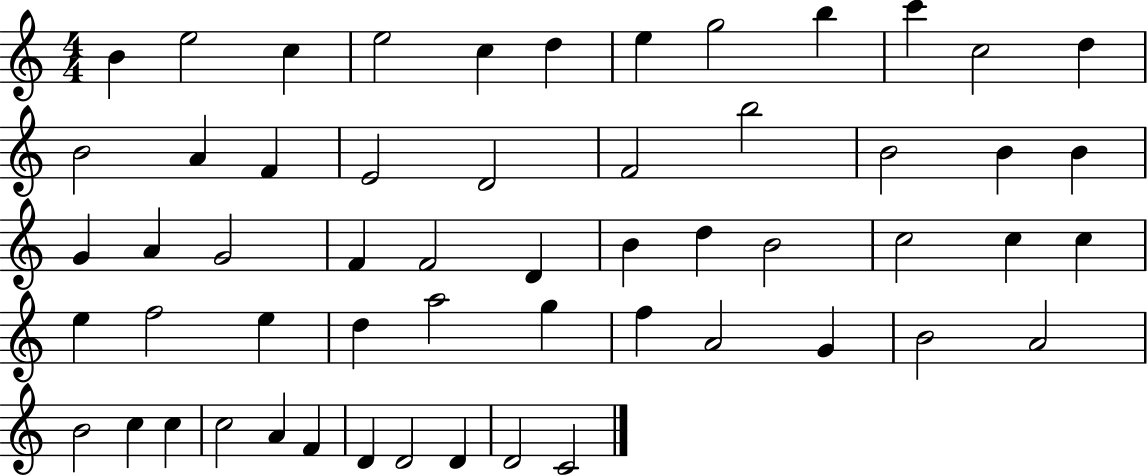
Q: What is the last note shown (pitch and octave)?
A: C4